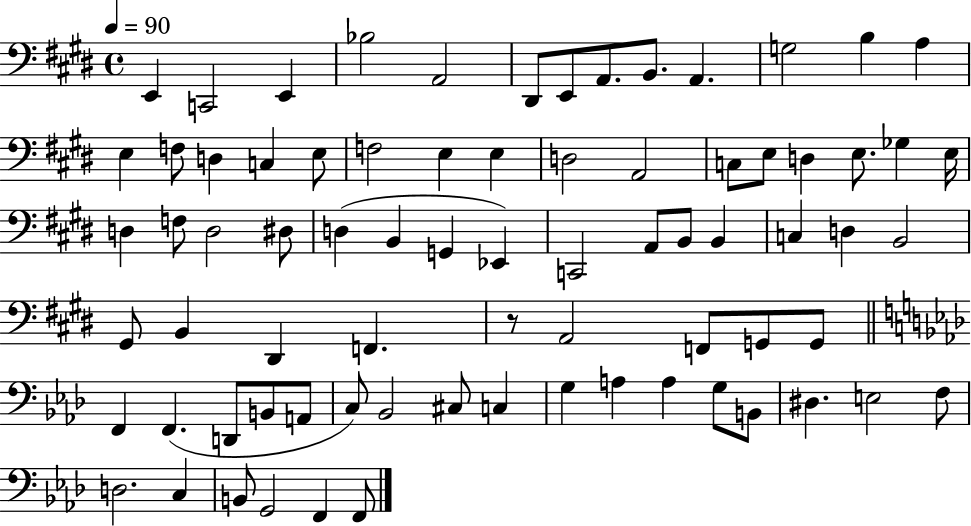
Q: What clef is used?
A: bass